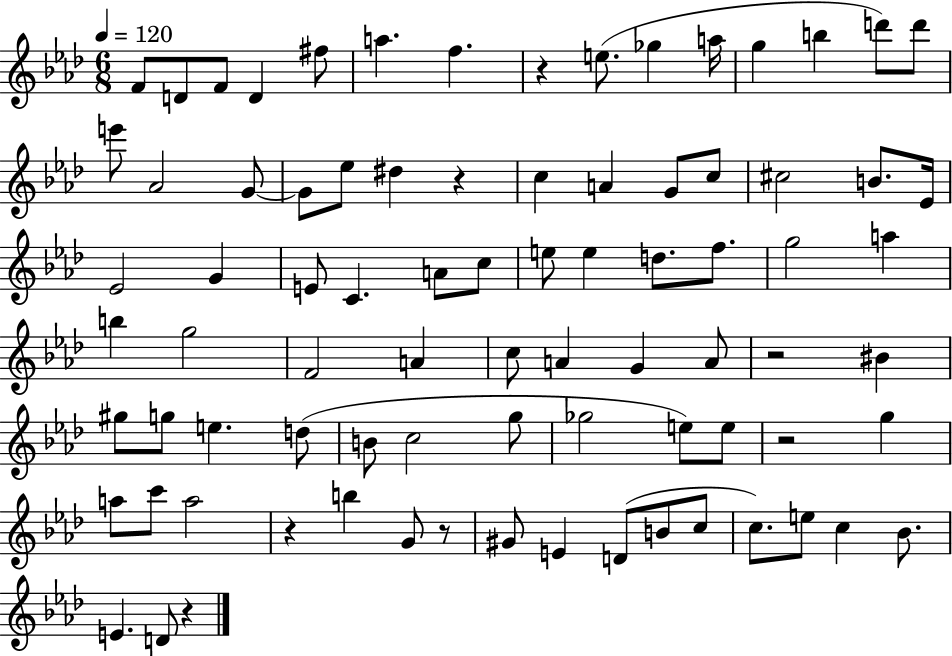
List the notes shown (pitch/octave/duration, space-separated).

F4/e D4/e F4/e D4/q F#5/e A5/q. F5/q. R/q E5/e. Gb5/q A5/s G5/q B5/q D6/e D6/e E6/e Ab4/h G4/e G4/e Eb5/e D#5/q R/q C5/q A4/q G4/e C5/e C#5/h B4/e. Eb4/s Eb4/h G4/q E4/e C4/q. A4/e C5/e E5/e E5/q D5/e. F5/e. G5/h A5/q B5/q G5/h F4/h A4/q C5/e A4/q G4/q A4/e R/h B#4/q G#5/e G5/e E5/q. D5/e B4/e C5/h G5/e Gb5/h E5/e E5/e R/h G5/q A5/e C6/e A5/h R/q B5/q G4/e R/e G#4/e E4/q D4/e B4/e C5/e C5/e. E5/e C5/q Bb4/e. E4/q. D4/e R/q